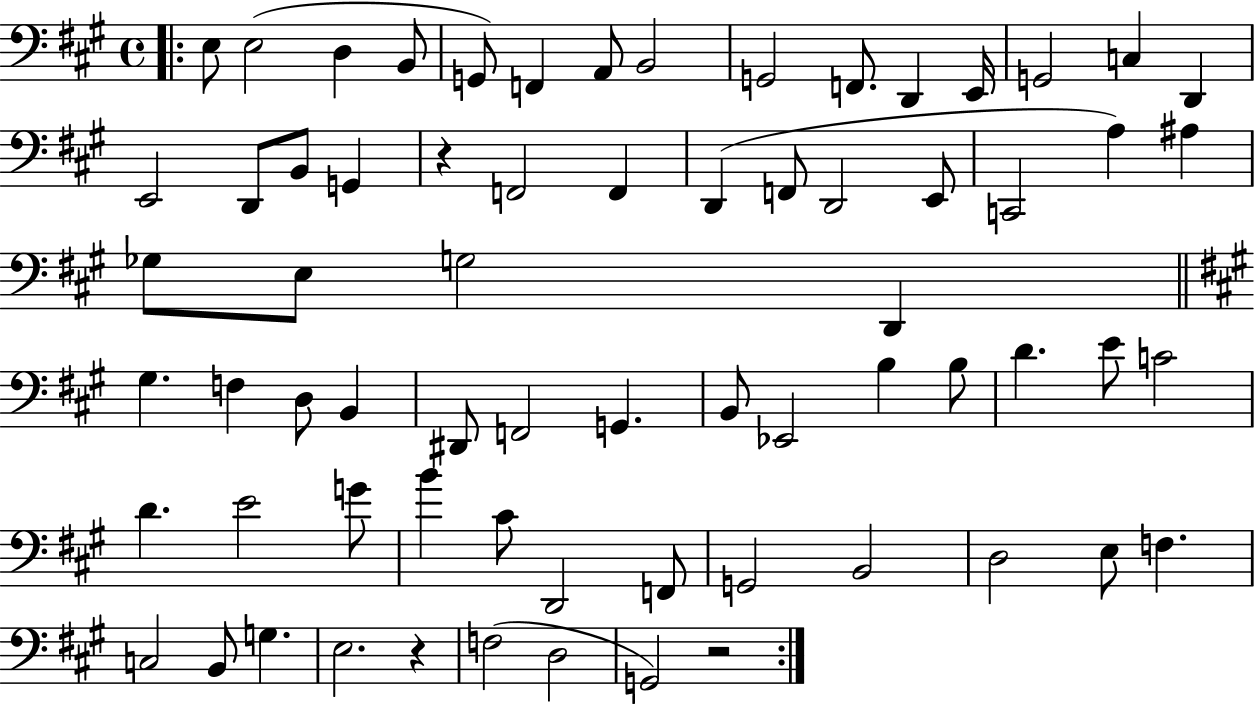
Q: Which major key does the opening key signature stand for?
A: A major